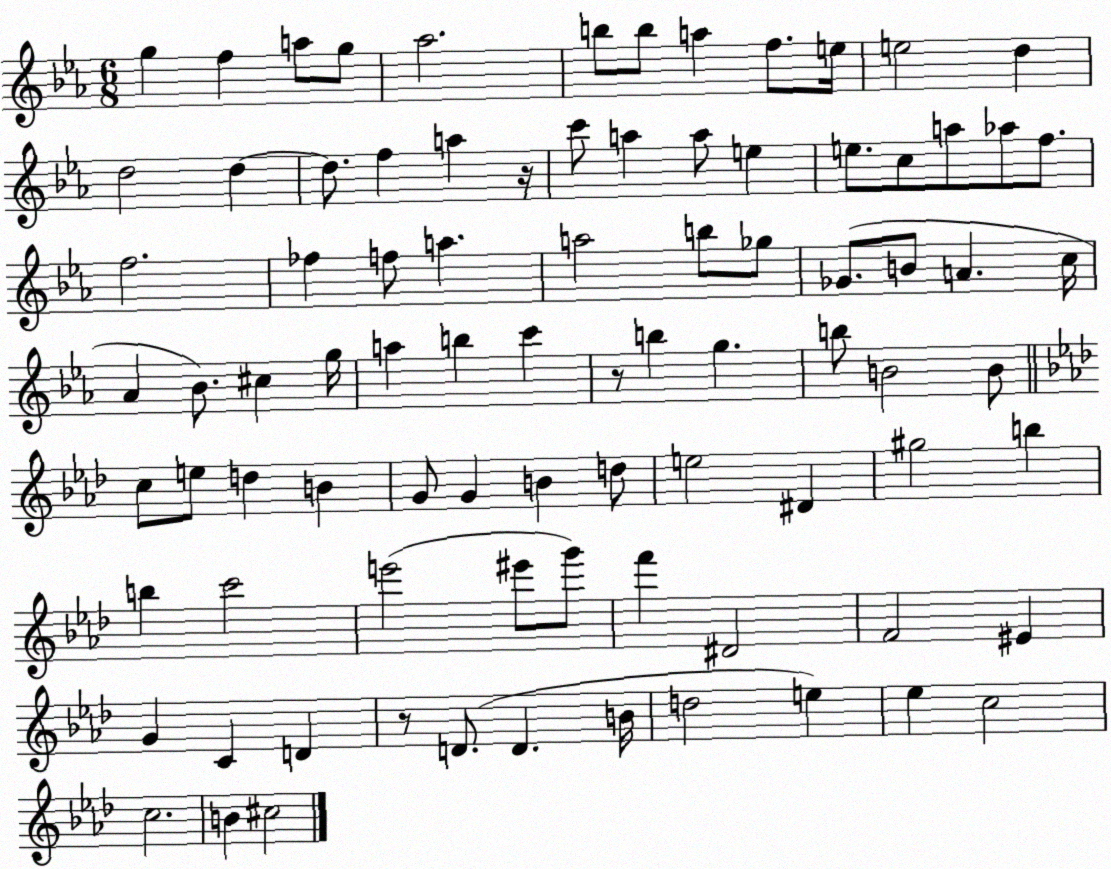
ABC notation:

X:1
T:
M:6/8
L:1/8
K:Eb
g2 f2 =a g | a6 | =b =b =a2 f3/2 =e/2 | =e4 d2 |
d4 d2- | d3/2 f2 =a2 z/2 | c' =a2 =a =e2 | =e3/2 c =a _a f3/2 |
f6 | _f2 =f =a3 | =a4 =b _g | (_G3/2 =B =A3 c/2 |
A2 B3/2) ^c2 g/2 | =a2 =b2 c'2 | z =b2 g3 | =b =B4 =B ||
K:Ab
c =e =d2 =B2 | G G2 =B2 =d | =e4 ^D2 | ^g4 =b2 |
=b2 c'4 | (=e'4 ^e' g') | f'2 ^D4 | F4 ^E2 |
G2 C2 =D2 | z (=D3/2 =D3 =B/2 | =d4 =e2) | e2 c4 |
c6 | =B2 ^c4 |]